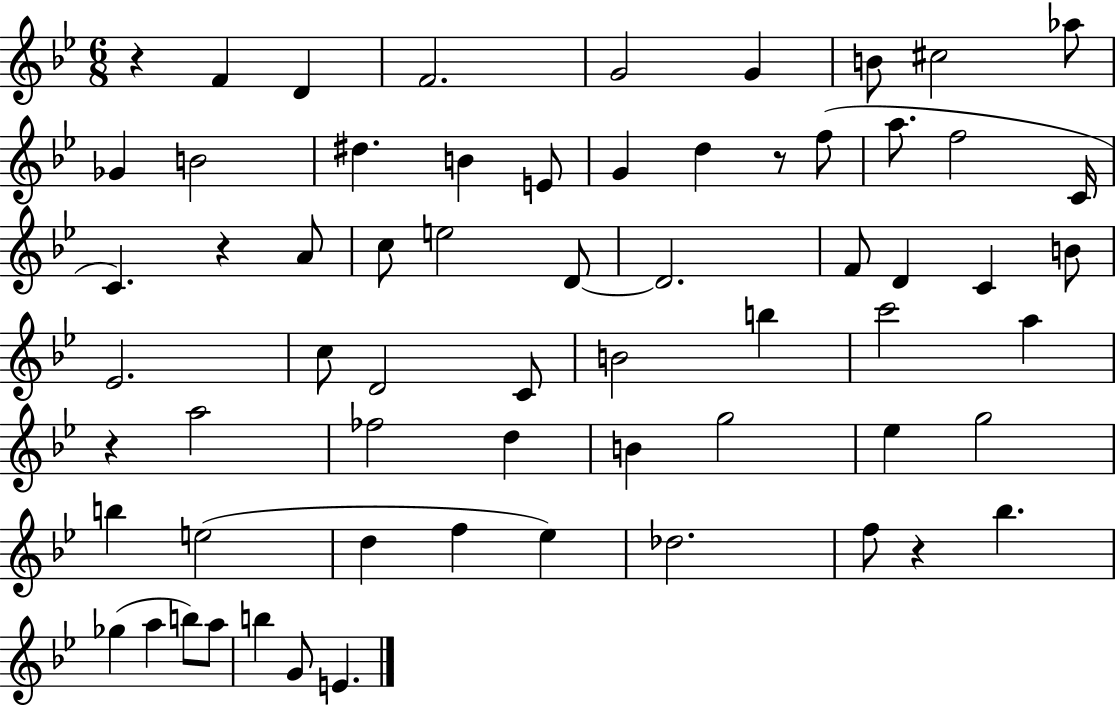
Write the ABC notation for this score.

X:1
T:
M:6/8
L:1/8
K:Bb
z2 F2 D2 | F6 | G4 G2 | =B ^c4 _a |
_G2 =B4 | ^d3 =B2 =E | G2 d2 z (f | a3/2 f4 C/2 |
C3) z2 A | c =e4 D- | D6 | F D2 C2 =B |
E6 | c D4 C | =B4 =b2 | c'4 a2 |
z2 a4 | _f4 d2 | =B2 g4 | e2 g4 |
=b2 (=e4 | d2 f2 e2) | _d6 | f z2 b3 |
(_g2 a2 =b) a | =b2 G =E3 |]